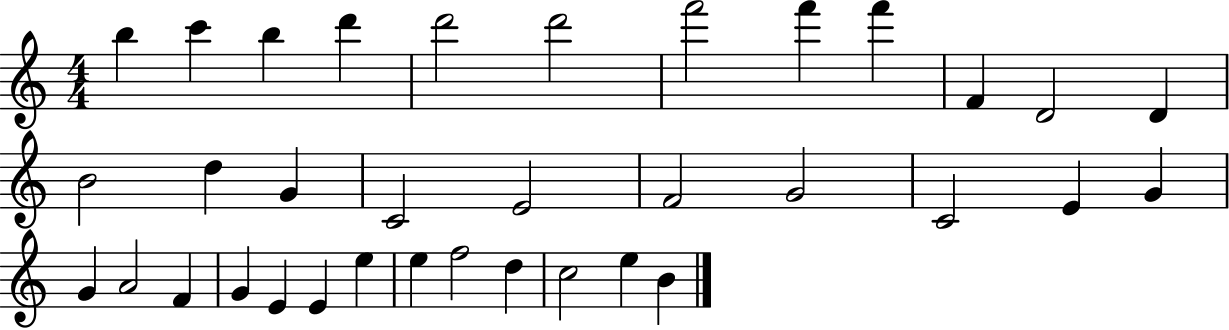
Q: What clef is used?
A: treble